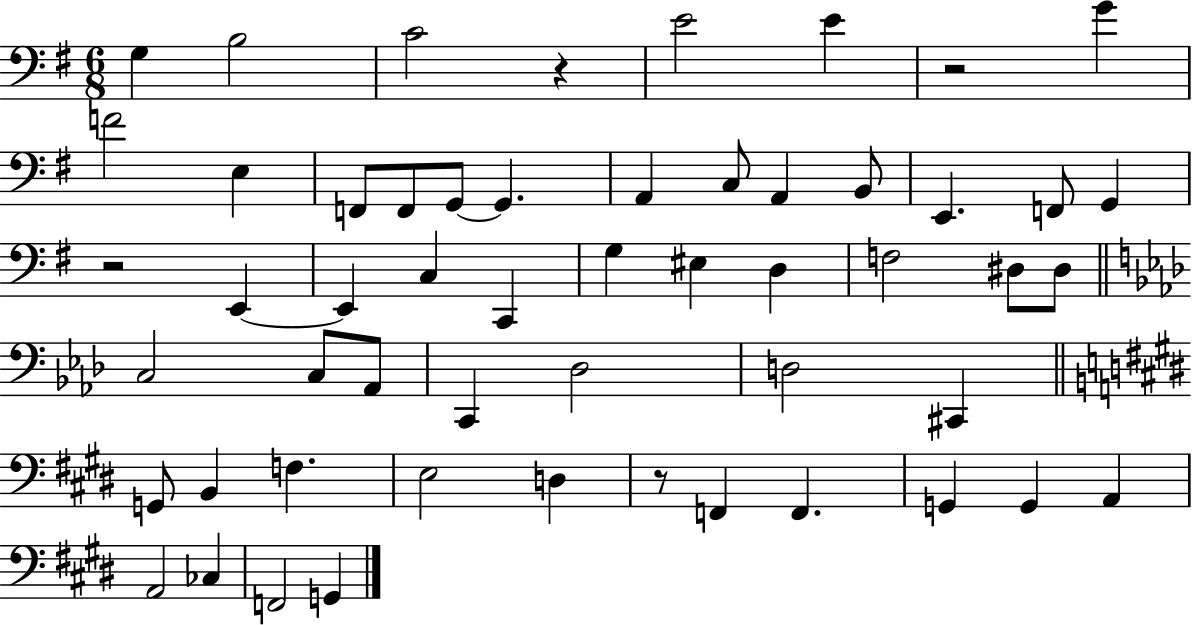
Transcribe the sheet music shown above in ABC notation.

X:1
T:
M:6/8
L:1/8
K:G clef=bass
G,2 B,4 | C4 z2 | E4 E2 | z4 G2 |
=F4 E,2 | =F,, =F,, G,,- G,,3 | A,,2 C, A,,2 B,, | E,,3 =F,, G,,2 |
z4 E,,2- | E,,2 C,2 C,,2 | G,2 ^E,2 D,2 | =F,4 ^D, ^D, ||
K:Ab clef=bass
C,4 C, A,, | C,,2 D,4 | =D,4 ^C,,2 ||
K:E clef=bass
=G,, B,,2 =F,3 | E,4 =D,2 | z =F,,2 =F,,3 | =G,,2 =G,,2 A,,2 |
A,,4 _C,2 | =F,,4 =G,,2 |]